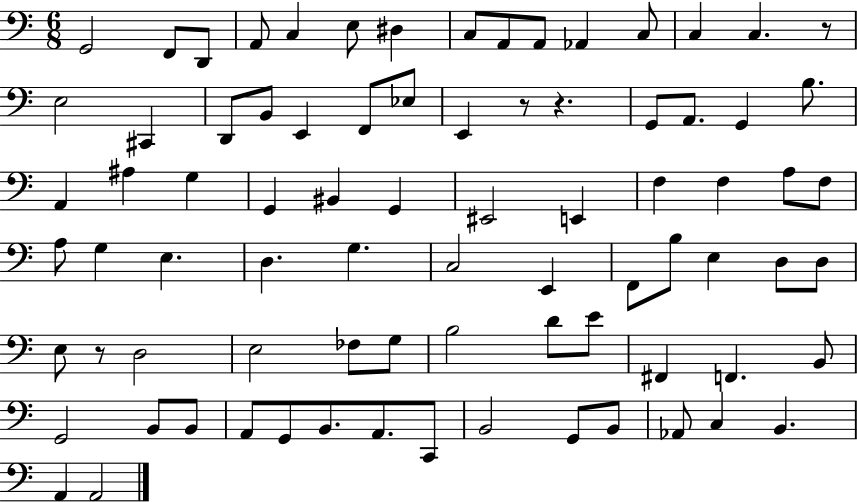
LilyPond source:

{
  \clef bass
  \numericTimeSignature
  \time 6/8
  \key c \major
  g,2 f,8 d,8 | a,8 c4 e8 dis4 | c8 a,8 a,8 aes,4 c8 | c4 c4. r8 | \break e2 cis,4 | d,8 b,8 e,4 f,8 ees8 | e,4 r8 r4. | g,8 a,8. g,4 b8. | \break a,4 ais4 g4 | g,4 bis,4 g,4 | eis,2 e,4 | f4 f4 a8 f8 | \break a8 g4 e4. | d4. g4. | c2 e,4 | f,8 b8 e4 d8 d8 | \break e8 r8 d2 | e2 fes8 g8 | b2 d'8 e'8 | fis,4 f,4. b,8 | \break g,2 b,8 b,8 | a,8 g,8 b,8. a,8. c,8 | b,2 g,8 b,8 | aes,8 c4 b,4. | \break a,4 a,2 | \bar "|."
}